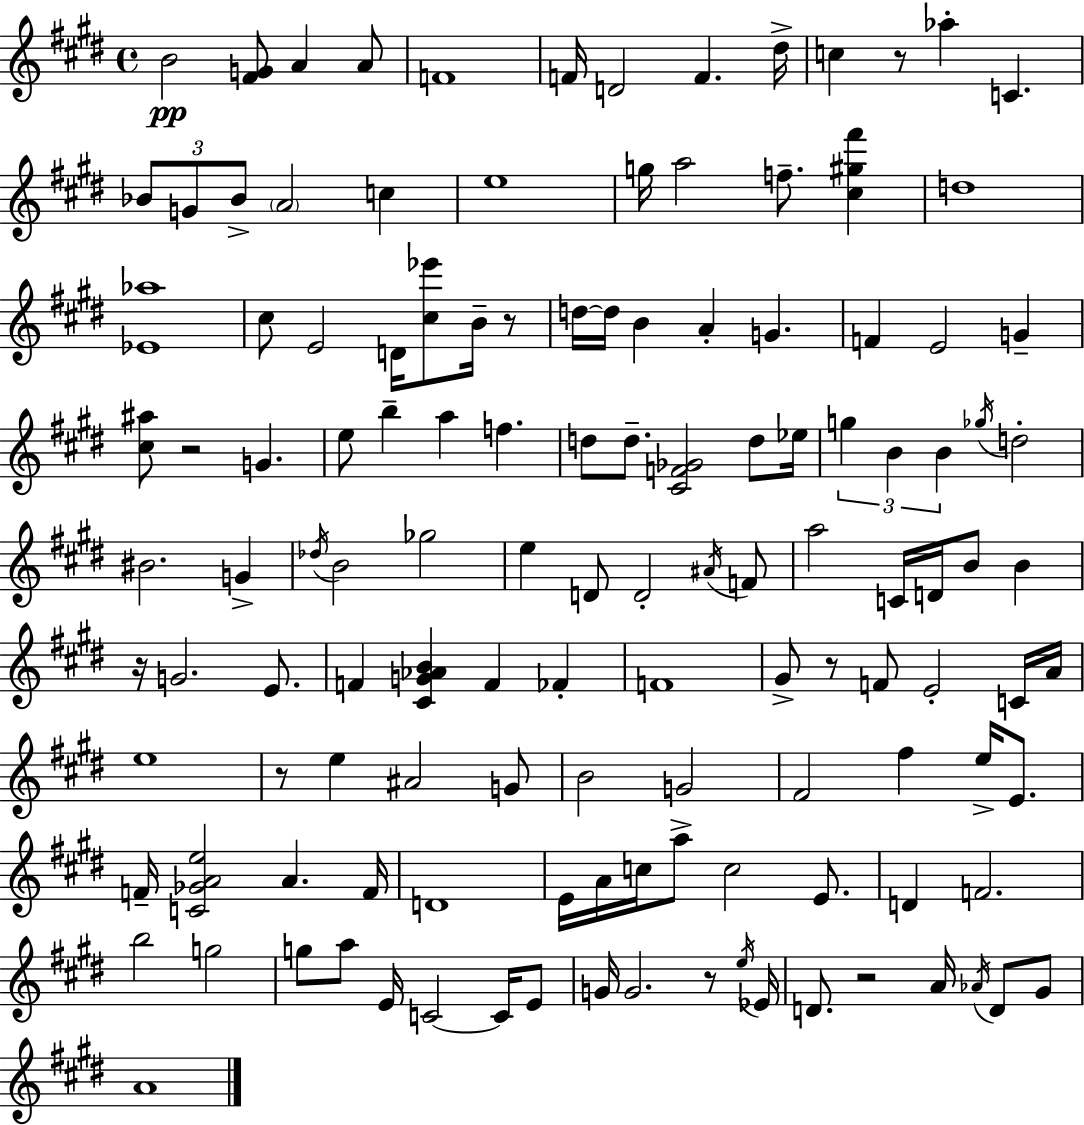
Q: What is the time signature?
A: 4/4